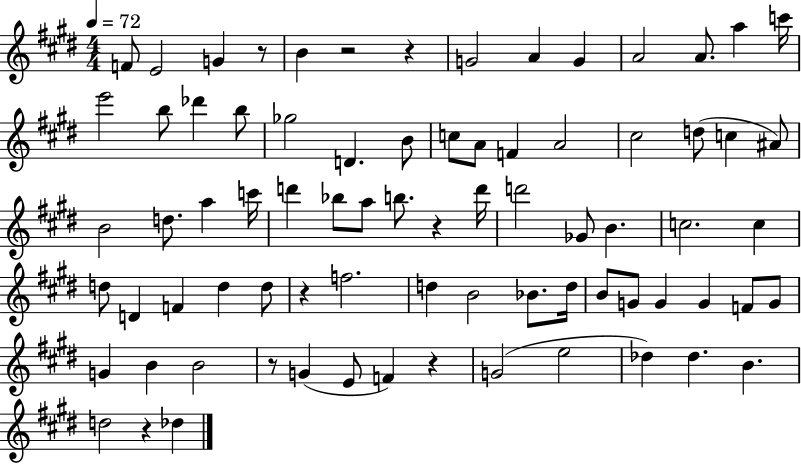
{
  \clef treble
  \numericTimeSignature
  \time 4/4
  \key e \major
  \tempo 4 = 72
  f'8 e'2 g'4 r8 | b'4 r2 r4 | g'2 a'4 g'4 | a'2 a'8. a''4 c'''16 | \break e'''2 b''8 des'''4 b''8 | ges''2 d'4. b'8 | c''8 a'8 f'4 a'2 | cis''2 d''8( c''4 ais'8) | \break b'2 d''8. a''4 c'''16 | d'''4 bes''8 a''8 b''8. r4 d'''16 | d'''2 ges'8 b'4. | c''2. c''4 | \break d''8 d'4 f'4 d''4 d''8 | r4 f''2. | d''4 b'2 bes'8. d''16 | b'8 g'8 g'4 g'4 f'8 g'8 | \break g'4 b'4 b'2 | r8 g'4( e'8 f'4) r4 | g'2( e''2 | des''4) des''4. b'4. | \break d''2 r4 des''4 | \bar "|."
}